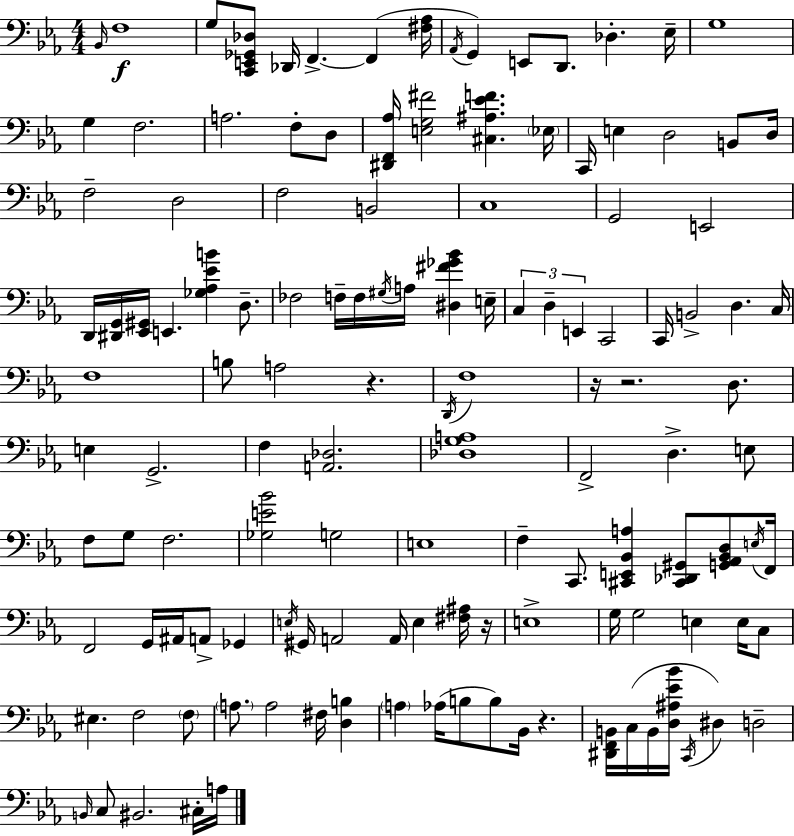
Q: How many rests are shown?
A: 5